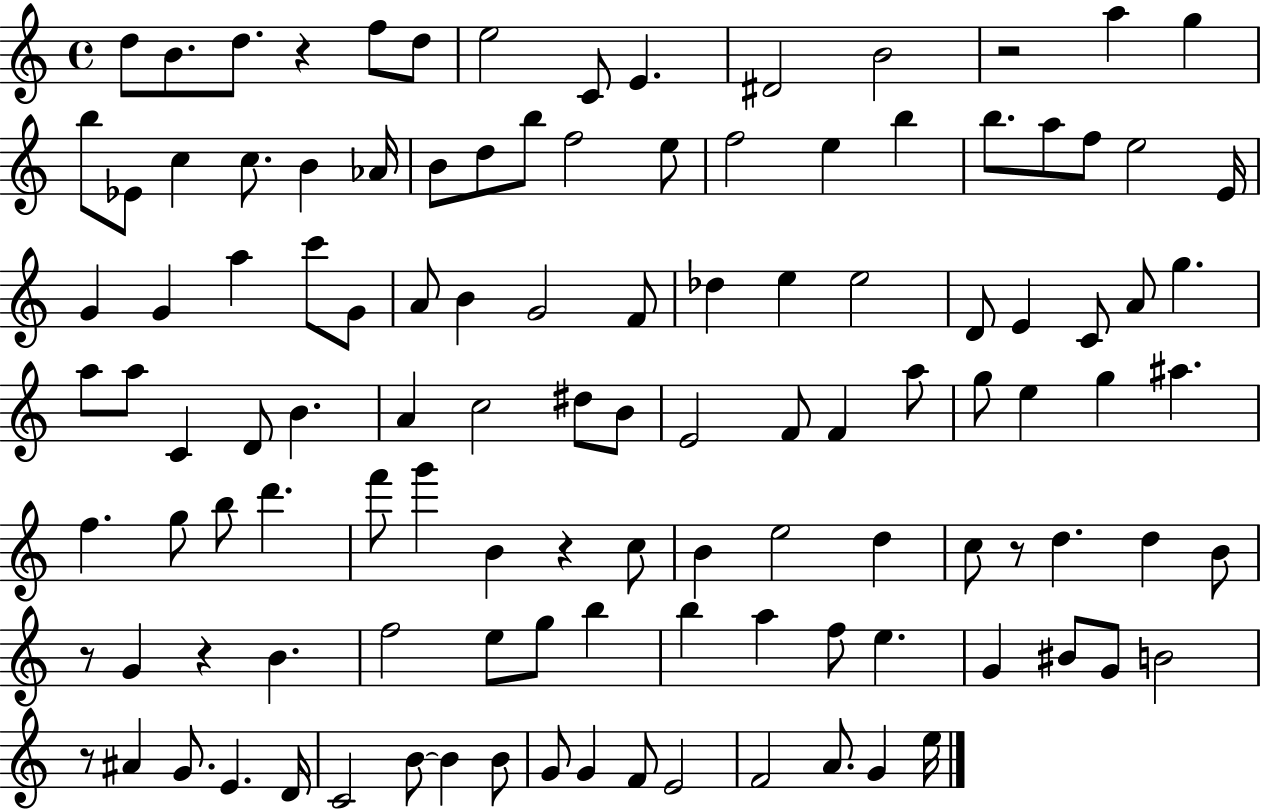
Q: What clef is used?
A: treble